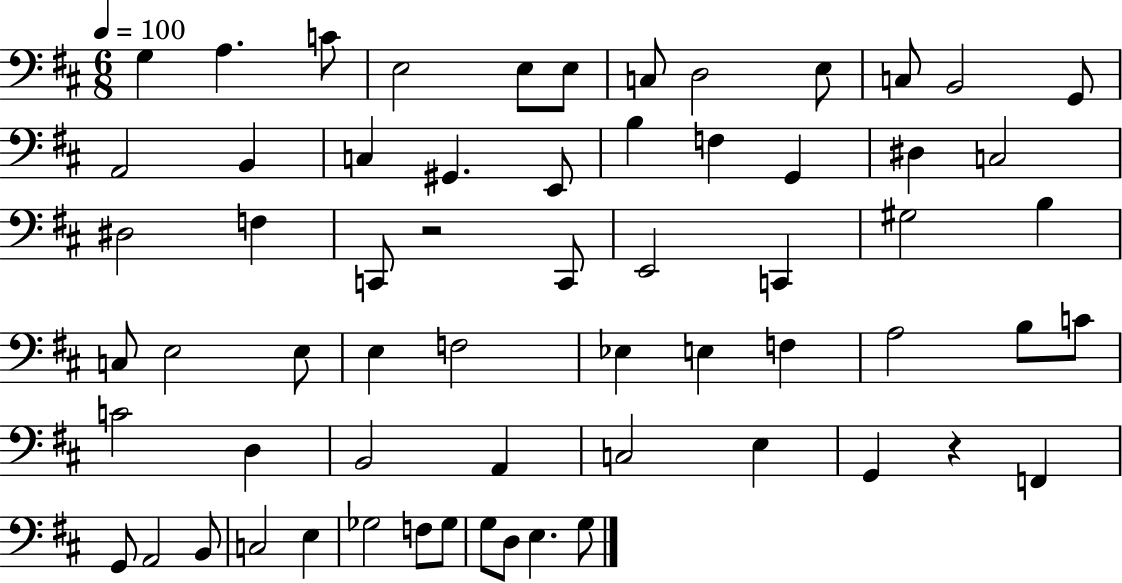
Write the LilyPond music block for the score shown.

{
  \clef bass
  \numericTimeSignature
  \time 6/8
  \key d \major
  \tempo 4 = 100
  g4 a4. c'8 | e2 e8 e8 | c8 d2 e8 | c8 b,2 g,8 | \break a,2 b,4 | c4 gis,4. e,8 | b4 f4 g,4 | dis4 c2 | \break dis2 f4 | c,8 r2 c,8 | e,2 c,4 | gis2 b4 | \break c8 e2 e8 | e4 f2 | ees4 e4 f4 | a2 b8 c'8 | \break c'2 d4 | b,2 a,4 | c2 e4 | g,4 r4 f,4 | \break g,8 a,2 b,8 | c2 e4 | ges2 f8 ges8 | g8 d8 e4. g8 | \break \bar "|."
}